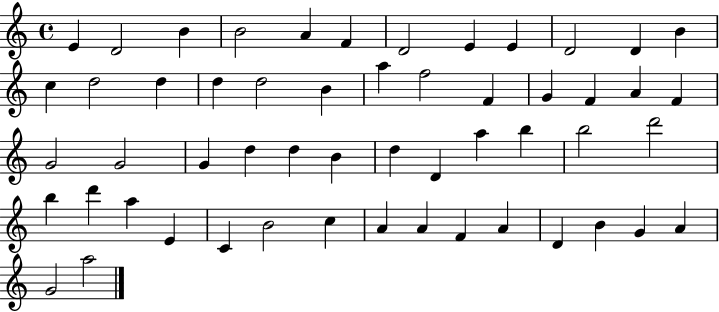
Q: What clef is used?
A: treble